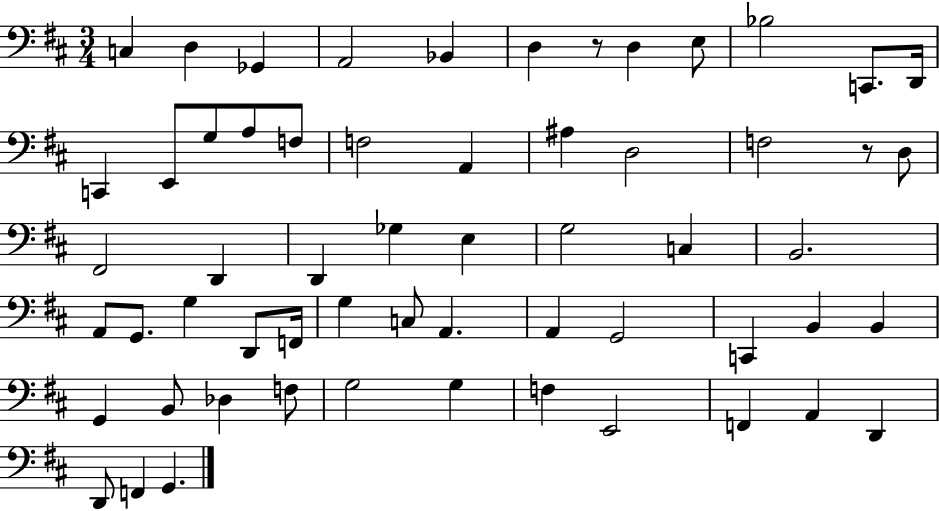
{
  \clef bass
  \numericTimeSignature
  \time 3/4
  \key d \major
  c4 d4 ges,4 | a,2 bes,4 | d4 r8 d4 e8 | bes2 c,8. d,16 | \break c,4 e,8 g8 a8 f8 | f2 a,4 | ais4 d2 | f2 r8 d8 | \break fis,2 d,4 | d,4 ges4 e4 | g2 c4 | b,2. | \break a,8 g,8. g4 d,8 f,16 | g4 c8 a,4. | a,4 g,2 | c,4 b,4 b,4 | \break g,4 b,8 des4 f8 | g2 g4 | f4 e,2 | f,4 a,4 d,4 | \break d,8 f,4 g,4. | \bar "|."
}